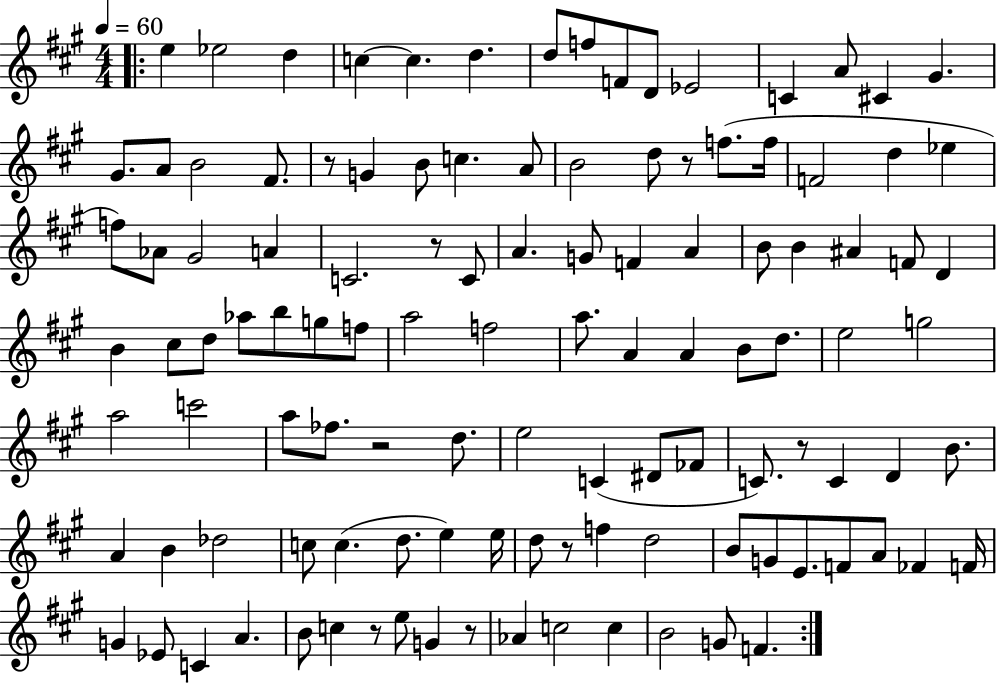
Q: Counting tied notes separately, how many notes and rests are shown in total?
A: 114